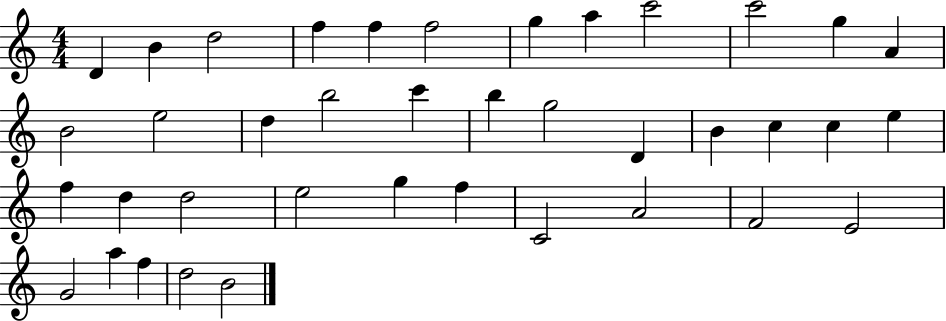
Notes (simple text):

D4/q B4/q D5/h F5/q F5/q F5/h G5/q A5/q C6/h C6/h G5/q A4/q B4/h E5/h D5/q B5/h C6/q B5/q G5/h D4/q B4/q C5/q C5/q E5/q F5/q D5/q D5/h E5/h G5/q F5/q C4/h A4/h F4/h E4/h G4/h A5/q F5/q D5/h B4/h